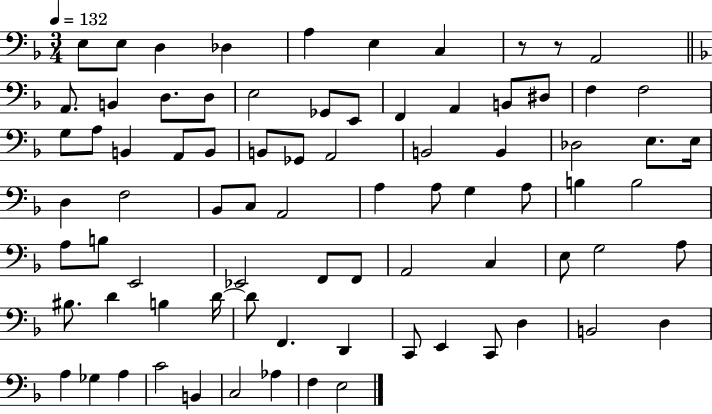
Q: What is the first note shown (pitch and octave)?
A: E3